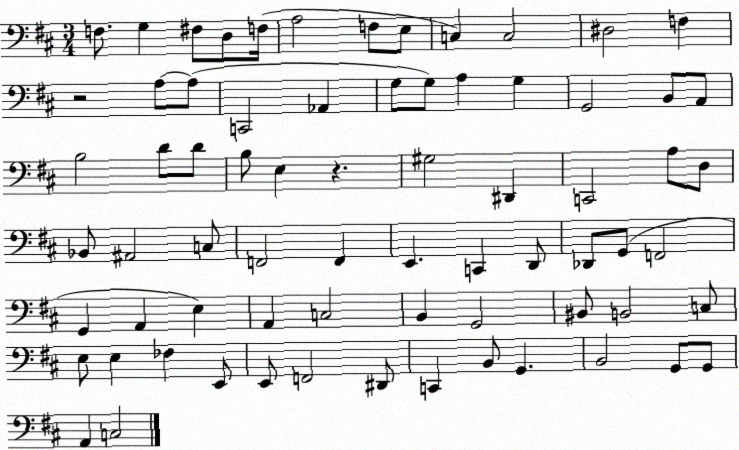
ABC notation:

X:1
T:
M:3/4
L:1/8
K:D clef=bass
=F,3/2 G,2 ^F, D, (=F,/2 | A,4 =F, E, | =C,2) =C,4 | ^D,4 =F,2 |
z4 A,- (A, | =C,,4 _A,,2 | G, G,) A,2 G,2 | G,,4 B,, A,, |
B,4 D D | B, E,2 z3 | ^G,4 ^D,,2 | =C,,4 A, D, |
_B,, ^A,,4 =C, | =F,,4 =F,,2 | E,,3 =C,,2 D,, | _D,, (G,, =F,,4 |
G,,2 A,,2 E,2) | A,,2 =C,4 | B,,2 G,,4 | ^B,, =B,,4 =C, |
E, E,2 _F,2 E,, | E,, =F,,4 ^D,, | =C,,2 B,, G,,3 | B,,4 G,, G,, |
A,,2 =C,4 |]